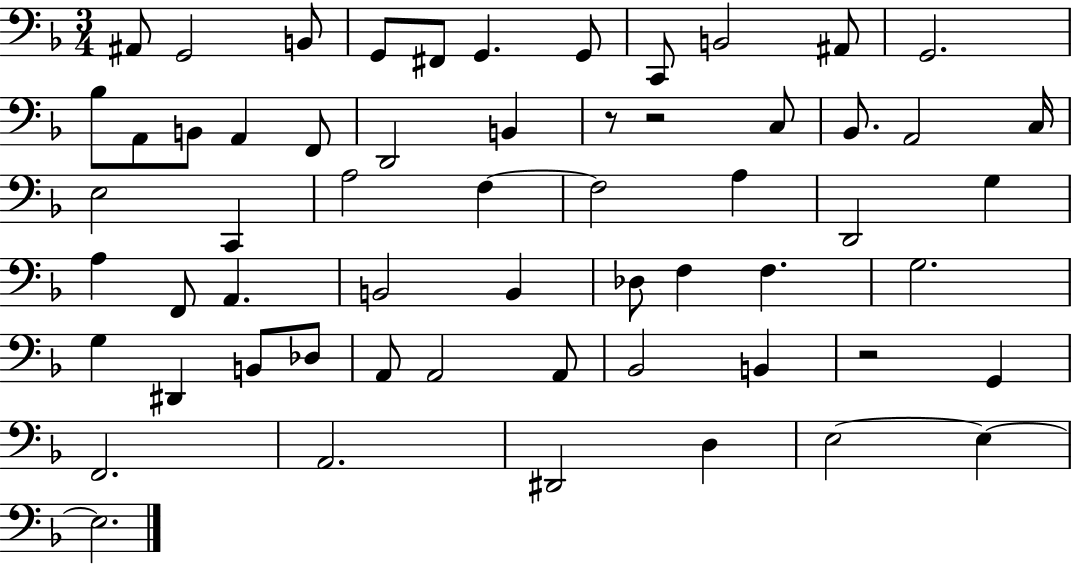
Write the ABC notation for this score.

X:1
T:
M:3/4
L:1/8
K:F clef=bass
^A,, G,,4 =B,, | G,, ^F,, G,,3 G,, | C,, =B,,4 ^A,, | G,,6 |
B, A,, =B,, A,,2 F,, | D,,4 =B,,2 | z z4 C, | B,,3/2 A,,4 C,/2 |
E,4 C,,2 | A,4 F,2- | F,4 A,2 | D,,4 G,2 |
A,2 F,, A,,3 | =B,,4 =B,,2 | _D, F,2 F,3 | G,6 |
G,2 ^D,,2 =B,, _D, | A,, A,,4 A,, | B,,4 =B,,2 | z4 G,,2 |
F,,6 | A,,6 | ^D,,4 =D,2 | E,4- E,2- |
E,6 |]